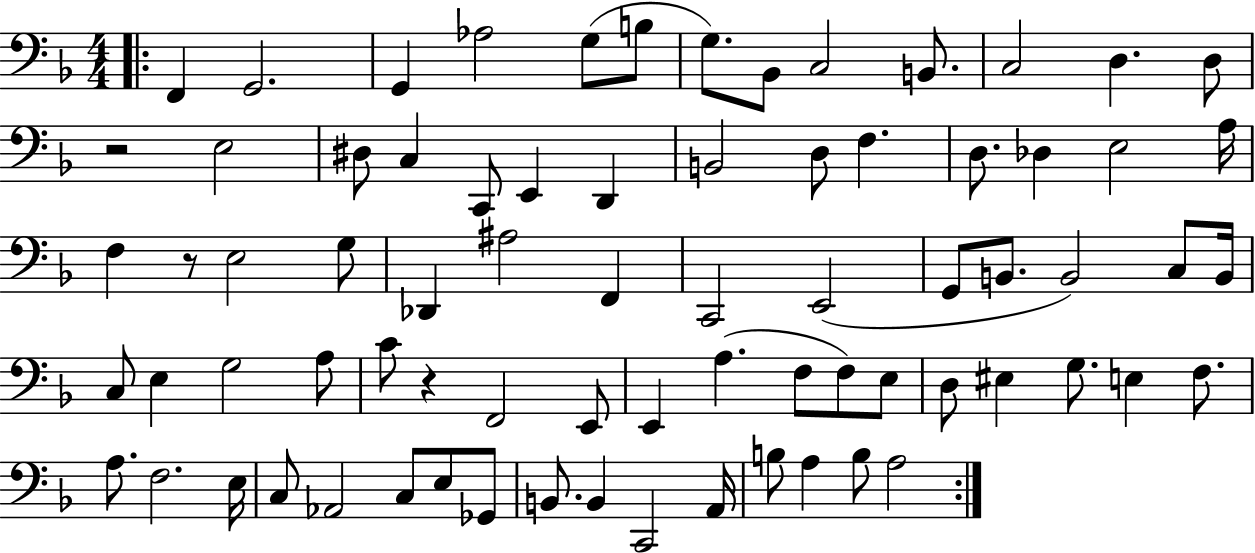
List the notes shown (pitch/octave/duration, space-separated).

F2/q G2/h. G2/q Ab3/h G3/e B3/e G3/e. Bb2/e C3/h B2/e. C3/h D3/q. D3/e R/h E3/h D#3/e C3/q C2/e E2/q D2/q B2/h D3/e F3/q. D3/e. Db3/q E3/h A3/s F3/q R/e E3/h G3/e Db2/q A#3/h F2/q C2/h E2/h G2/e B2/e. B2/h C3/e B2/s C3/e E3/q G3/h A3/e C4/e R/q F2/h E2/e E2/q A3/q. F3/e F3/e E3/e D3/e E#3/q G3/e. E3/q F3/e. A3/e. F3/h. E3/s C3/e Ab2/h C3/e E3/e Gb2/e B2/e. B2/q C2/h A2/s B3/e A3/q B3/e A3/h